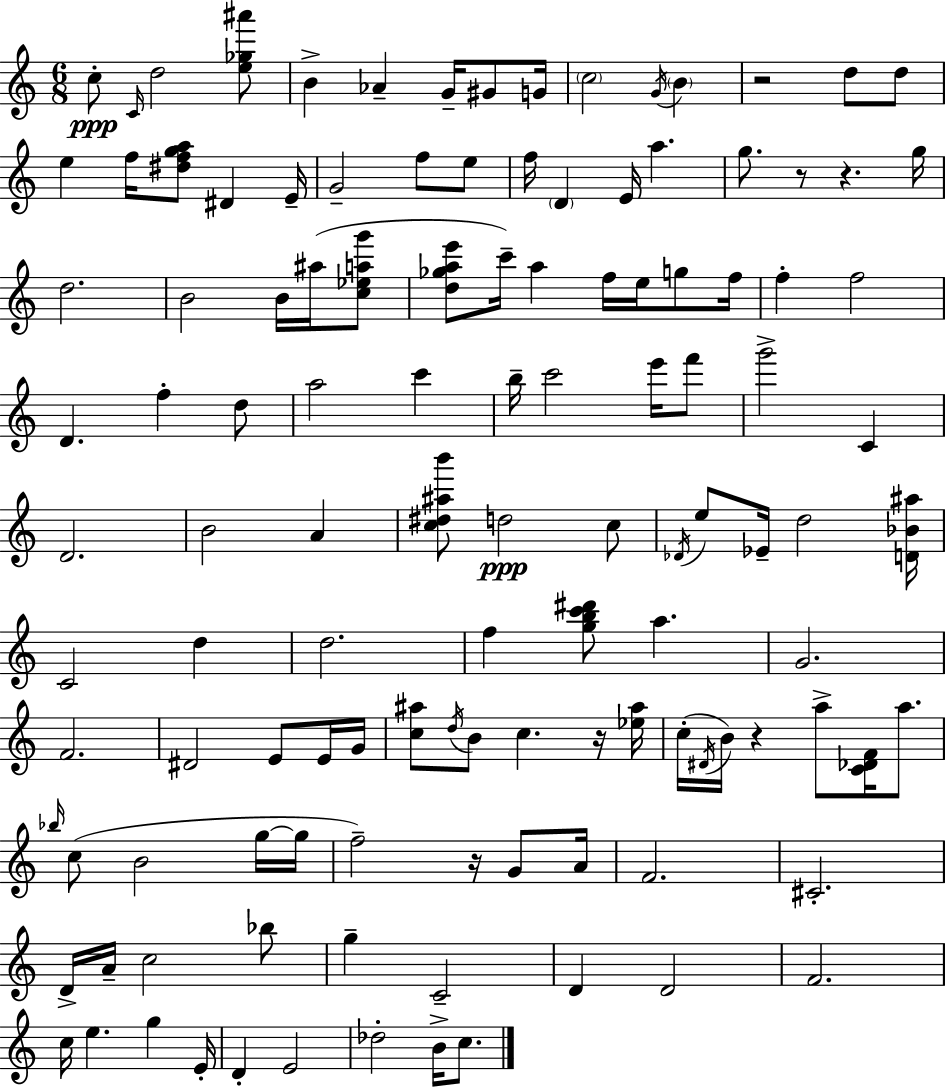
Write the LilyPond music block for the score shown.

{
  \clef treble
  \numericTimeSignature
  \time 6/8
  \key a \minor
  c''8-.\ppp \grace { c'16 } d''2 <e'' ges'' ais'''>8 | b'4-> aes'4-- g'16-- gis'8 g'16 | \parenthesize c''2 \acciaccatura { g'16 } \parenthesize b'4 | r2 d''8 d''8 | \break e''4 f''16 <dis'' f'' g'' a''>8 dis'4 e'16-- | g'2-- f''8 e''8 | f''16 \parenthesize d'4 e'16 a''4. | g''8. r8 r4. g''16 | \break d''2. | b'2 b'16 ais''16( <c'' ees'' a'' g'''>8 | <d'' ges'' a'' e'''>8 c'''16--) a''4 f''16 e''16 g''8 f''16 | f''4-. f''2 | \break d'4. f''4-. d''8 | a''2 c'''4 | b''16-- c'''2 e'''16 f'''8 | g'''2-> c'4 | \break d'2. | b'2 a'4 | <c'' dis'' ais'' b'''>8 d''2\ppp c''8 | \acciaccatura { des'16 } e''8 ees'16-- d''2 <d' bes' ais''>16 | \break c'2 d''4 | d''2. | f''4 <g'' b'' c''' dis'''>8 a''4. | g'2. | \break f'2. | dis'2 e'8 e'16 g'16 | <c'' ais''>8 \acciaccatura { d''16 } b'8 c''4. r16 <ees'' ais''>16 | c''16-.( \acciaccatura { dis'16 } b'16) r4 a''8-> <c' des' f'>16 a''8. | \break \grace { bes''16 }( c''8 b'2 g''16~ g''16 | f''2--) r16 g'8 a'16 | f'2. | cis'2.-. | \break d'16-> a'16-- c''2 bes''8 | g''4-- c'2-- | d'4 d'2 | f'2. | \break c''16 e''4. g''4 e'16-. | d'4-. e'2 | des''2-. b'16-> c''8. | \bar "|."
}